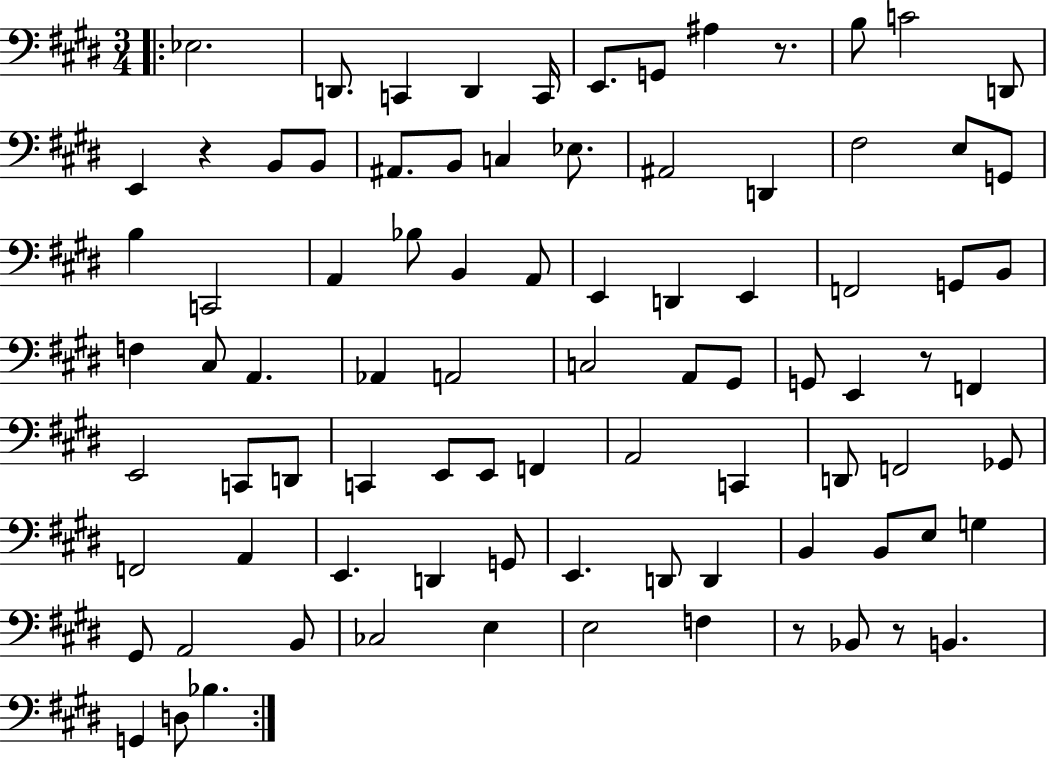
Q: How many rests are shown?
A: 5